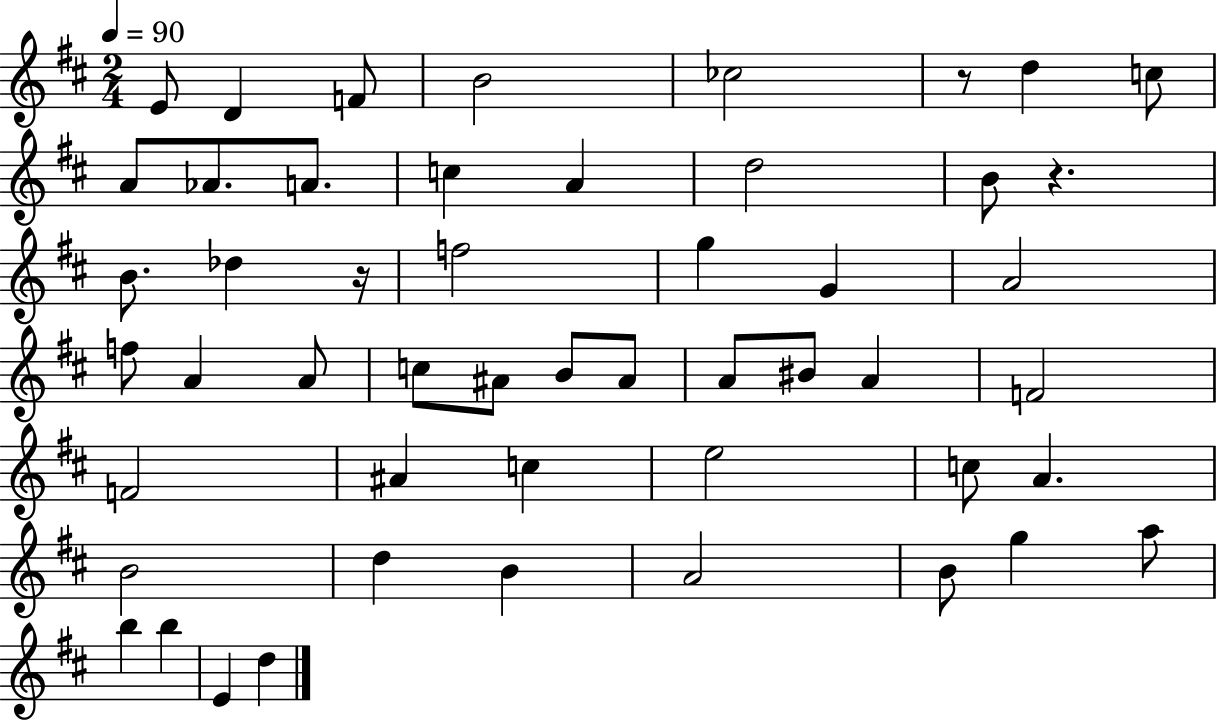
{
  \clef treble
  \numericTimeSignature
  \time 2/4
  \key d \major
  \tempo 4 = 90
  e'8 d'4 f'8 | b'2 | ces''2 | r8 d''4 c''8 | \break a'8 aes'8. a'8. | c''4 a'4 | d''2 | b'8 r4. | \break b'8. des''4 r16 | f''2 | g''4 g'4 | a'2 | \break f''8 a'4 a'8 | c''8 ais'8 b'8 ais'8 | a'8 bis'8 a'4 | f'2 | \break f'2 | ais'4 c''4 | e''2 | c''8 a'4. | \break b'2 | d''4 b'4 | a'2 | b'8 g''4 a''8 | \break b''4 b''4 | e'4 d''4 | \bar "|."
}